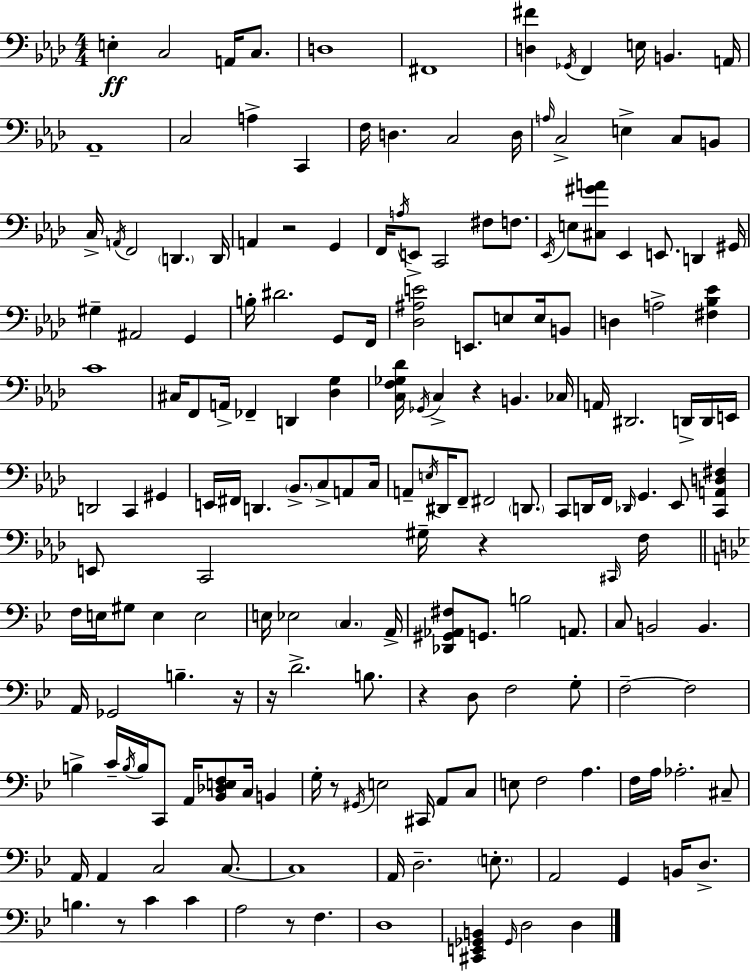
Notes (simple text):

E3/q C3/h A2/s C3/e. D3/w F#2/w [D3,F#4]/q {Gb2/s} F2/q E3/s B2/q. A2/s Ab2/w C3/h A3/q C2/q F3/s D3/q. C3/h D3/s {A3/s} C3/h E3/q C3/e B2/e C3/s {A2/s} F2/h D2/q. D2/s A2/q R/h G2/q F2/s {A3/s} E2/e C2/h F#3/e F3/e. {Eb2/s} E3/e [C#3,G#4,A4]/e Eb2/q E2/e. D2/q G#2/s G#3/q A#2/h G2/q B3/s D#4/h. G2/e F2/s [Db3,A#3,E4]/h E2/e. E3/e E3/s B2/e D3/q A3/h [F#3,Bb3,Eb4]/q C4/w C#3/s F2/e A2/s Fb2/q D2/q [Db3,G3]/q [C3,F3,Gb3,Db4]/s {Gb2/s} C3/q R/q B2/q. Cb3/s A2/s D#2/h. D2/s D2/s E2/s D2/h C2/q G#2/q E2/s F#2/s D2/q. Bb2/e. C3/e A2/e C3/s A2/e {E3/s} D#2/s F2/e F#2/h D2/e. C2/e D2/s F2/s {Db2/s} G2/q. Eb2/e [C2,A2,D3,F#3]/q E2/e C2/h G#3/s R/q {C#2/s} F3/s F3/s E3/s G#3/e E3/q E3/h E3/s Eb3/h C3/q. A2/s [Db2,G#2,Ab2,F#3]/e G2/e. B3/h A2/e. C3/e B2/h B2/q. A2/s Gb2/h B3/q. R/s R/s D4/h. B3/e. R/q D3/e F3/h G3/e F3/h F3/h B3/q C4/s {B3/s} B3/s C2/e A2/s [Bb2,Db3,E3,F3]/e C3/s B2/q G3/s R/e {G#2/s} E3/h C#2/s A2/e C3/e E3/e F3/h A3/q. F3/s A3/s Ab3/h. C#3/e A2/s A2/q C3/h C3/e. C3/w A2/s D3/h. E3/e. A2/h G2/q B2/s D3/e. B3/q. R/e C4/q C4/q A3/h R/e F3/q. D3/w [C#2,E2,Gb2,B2]/q {Gb2/s} D3/h D3/q